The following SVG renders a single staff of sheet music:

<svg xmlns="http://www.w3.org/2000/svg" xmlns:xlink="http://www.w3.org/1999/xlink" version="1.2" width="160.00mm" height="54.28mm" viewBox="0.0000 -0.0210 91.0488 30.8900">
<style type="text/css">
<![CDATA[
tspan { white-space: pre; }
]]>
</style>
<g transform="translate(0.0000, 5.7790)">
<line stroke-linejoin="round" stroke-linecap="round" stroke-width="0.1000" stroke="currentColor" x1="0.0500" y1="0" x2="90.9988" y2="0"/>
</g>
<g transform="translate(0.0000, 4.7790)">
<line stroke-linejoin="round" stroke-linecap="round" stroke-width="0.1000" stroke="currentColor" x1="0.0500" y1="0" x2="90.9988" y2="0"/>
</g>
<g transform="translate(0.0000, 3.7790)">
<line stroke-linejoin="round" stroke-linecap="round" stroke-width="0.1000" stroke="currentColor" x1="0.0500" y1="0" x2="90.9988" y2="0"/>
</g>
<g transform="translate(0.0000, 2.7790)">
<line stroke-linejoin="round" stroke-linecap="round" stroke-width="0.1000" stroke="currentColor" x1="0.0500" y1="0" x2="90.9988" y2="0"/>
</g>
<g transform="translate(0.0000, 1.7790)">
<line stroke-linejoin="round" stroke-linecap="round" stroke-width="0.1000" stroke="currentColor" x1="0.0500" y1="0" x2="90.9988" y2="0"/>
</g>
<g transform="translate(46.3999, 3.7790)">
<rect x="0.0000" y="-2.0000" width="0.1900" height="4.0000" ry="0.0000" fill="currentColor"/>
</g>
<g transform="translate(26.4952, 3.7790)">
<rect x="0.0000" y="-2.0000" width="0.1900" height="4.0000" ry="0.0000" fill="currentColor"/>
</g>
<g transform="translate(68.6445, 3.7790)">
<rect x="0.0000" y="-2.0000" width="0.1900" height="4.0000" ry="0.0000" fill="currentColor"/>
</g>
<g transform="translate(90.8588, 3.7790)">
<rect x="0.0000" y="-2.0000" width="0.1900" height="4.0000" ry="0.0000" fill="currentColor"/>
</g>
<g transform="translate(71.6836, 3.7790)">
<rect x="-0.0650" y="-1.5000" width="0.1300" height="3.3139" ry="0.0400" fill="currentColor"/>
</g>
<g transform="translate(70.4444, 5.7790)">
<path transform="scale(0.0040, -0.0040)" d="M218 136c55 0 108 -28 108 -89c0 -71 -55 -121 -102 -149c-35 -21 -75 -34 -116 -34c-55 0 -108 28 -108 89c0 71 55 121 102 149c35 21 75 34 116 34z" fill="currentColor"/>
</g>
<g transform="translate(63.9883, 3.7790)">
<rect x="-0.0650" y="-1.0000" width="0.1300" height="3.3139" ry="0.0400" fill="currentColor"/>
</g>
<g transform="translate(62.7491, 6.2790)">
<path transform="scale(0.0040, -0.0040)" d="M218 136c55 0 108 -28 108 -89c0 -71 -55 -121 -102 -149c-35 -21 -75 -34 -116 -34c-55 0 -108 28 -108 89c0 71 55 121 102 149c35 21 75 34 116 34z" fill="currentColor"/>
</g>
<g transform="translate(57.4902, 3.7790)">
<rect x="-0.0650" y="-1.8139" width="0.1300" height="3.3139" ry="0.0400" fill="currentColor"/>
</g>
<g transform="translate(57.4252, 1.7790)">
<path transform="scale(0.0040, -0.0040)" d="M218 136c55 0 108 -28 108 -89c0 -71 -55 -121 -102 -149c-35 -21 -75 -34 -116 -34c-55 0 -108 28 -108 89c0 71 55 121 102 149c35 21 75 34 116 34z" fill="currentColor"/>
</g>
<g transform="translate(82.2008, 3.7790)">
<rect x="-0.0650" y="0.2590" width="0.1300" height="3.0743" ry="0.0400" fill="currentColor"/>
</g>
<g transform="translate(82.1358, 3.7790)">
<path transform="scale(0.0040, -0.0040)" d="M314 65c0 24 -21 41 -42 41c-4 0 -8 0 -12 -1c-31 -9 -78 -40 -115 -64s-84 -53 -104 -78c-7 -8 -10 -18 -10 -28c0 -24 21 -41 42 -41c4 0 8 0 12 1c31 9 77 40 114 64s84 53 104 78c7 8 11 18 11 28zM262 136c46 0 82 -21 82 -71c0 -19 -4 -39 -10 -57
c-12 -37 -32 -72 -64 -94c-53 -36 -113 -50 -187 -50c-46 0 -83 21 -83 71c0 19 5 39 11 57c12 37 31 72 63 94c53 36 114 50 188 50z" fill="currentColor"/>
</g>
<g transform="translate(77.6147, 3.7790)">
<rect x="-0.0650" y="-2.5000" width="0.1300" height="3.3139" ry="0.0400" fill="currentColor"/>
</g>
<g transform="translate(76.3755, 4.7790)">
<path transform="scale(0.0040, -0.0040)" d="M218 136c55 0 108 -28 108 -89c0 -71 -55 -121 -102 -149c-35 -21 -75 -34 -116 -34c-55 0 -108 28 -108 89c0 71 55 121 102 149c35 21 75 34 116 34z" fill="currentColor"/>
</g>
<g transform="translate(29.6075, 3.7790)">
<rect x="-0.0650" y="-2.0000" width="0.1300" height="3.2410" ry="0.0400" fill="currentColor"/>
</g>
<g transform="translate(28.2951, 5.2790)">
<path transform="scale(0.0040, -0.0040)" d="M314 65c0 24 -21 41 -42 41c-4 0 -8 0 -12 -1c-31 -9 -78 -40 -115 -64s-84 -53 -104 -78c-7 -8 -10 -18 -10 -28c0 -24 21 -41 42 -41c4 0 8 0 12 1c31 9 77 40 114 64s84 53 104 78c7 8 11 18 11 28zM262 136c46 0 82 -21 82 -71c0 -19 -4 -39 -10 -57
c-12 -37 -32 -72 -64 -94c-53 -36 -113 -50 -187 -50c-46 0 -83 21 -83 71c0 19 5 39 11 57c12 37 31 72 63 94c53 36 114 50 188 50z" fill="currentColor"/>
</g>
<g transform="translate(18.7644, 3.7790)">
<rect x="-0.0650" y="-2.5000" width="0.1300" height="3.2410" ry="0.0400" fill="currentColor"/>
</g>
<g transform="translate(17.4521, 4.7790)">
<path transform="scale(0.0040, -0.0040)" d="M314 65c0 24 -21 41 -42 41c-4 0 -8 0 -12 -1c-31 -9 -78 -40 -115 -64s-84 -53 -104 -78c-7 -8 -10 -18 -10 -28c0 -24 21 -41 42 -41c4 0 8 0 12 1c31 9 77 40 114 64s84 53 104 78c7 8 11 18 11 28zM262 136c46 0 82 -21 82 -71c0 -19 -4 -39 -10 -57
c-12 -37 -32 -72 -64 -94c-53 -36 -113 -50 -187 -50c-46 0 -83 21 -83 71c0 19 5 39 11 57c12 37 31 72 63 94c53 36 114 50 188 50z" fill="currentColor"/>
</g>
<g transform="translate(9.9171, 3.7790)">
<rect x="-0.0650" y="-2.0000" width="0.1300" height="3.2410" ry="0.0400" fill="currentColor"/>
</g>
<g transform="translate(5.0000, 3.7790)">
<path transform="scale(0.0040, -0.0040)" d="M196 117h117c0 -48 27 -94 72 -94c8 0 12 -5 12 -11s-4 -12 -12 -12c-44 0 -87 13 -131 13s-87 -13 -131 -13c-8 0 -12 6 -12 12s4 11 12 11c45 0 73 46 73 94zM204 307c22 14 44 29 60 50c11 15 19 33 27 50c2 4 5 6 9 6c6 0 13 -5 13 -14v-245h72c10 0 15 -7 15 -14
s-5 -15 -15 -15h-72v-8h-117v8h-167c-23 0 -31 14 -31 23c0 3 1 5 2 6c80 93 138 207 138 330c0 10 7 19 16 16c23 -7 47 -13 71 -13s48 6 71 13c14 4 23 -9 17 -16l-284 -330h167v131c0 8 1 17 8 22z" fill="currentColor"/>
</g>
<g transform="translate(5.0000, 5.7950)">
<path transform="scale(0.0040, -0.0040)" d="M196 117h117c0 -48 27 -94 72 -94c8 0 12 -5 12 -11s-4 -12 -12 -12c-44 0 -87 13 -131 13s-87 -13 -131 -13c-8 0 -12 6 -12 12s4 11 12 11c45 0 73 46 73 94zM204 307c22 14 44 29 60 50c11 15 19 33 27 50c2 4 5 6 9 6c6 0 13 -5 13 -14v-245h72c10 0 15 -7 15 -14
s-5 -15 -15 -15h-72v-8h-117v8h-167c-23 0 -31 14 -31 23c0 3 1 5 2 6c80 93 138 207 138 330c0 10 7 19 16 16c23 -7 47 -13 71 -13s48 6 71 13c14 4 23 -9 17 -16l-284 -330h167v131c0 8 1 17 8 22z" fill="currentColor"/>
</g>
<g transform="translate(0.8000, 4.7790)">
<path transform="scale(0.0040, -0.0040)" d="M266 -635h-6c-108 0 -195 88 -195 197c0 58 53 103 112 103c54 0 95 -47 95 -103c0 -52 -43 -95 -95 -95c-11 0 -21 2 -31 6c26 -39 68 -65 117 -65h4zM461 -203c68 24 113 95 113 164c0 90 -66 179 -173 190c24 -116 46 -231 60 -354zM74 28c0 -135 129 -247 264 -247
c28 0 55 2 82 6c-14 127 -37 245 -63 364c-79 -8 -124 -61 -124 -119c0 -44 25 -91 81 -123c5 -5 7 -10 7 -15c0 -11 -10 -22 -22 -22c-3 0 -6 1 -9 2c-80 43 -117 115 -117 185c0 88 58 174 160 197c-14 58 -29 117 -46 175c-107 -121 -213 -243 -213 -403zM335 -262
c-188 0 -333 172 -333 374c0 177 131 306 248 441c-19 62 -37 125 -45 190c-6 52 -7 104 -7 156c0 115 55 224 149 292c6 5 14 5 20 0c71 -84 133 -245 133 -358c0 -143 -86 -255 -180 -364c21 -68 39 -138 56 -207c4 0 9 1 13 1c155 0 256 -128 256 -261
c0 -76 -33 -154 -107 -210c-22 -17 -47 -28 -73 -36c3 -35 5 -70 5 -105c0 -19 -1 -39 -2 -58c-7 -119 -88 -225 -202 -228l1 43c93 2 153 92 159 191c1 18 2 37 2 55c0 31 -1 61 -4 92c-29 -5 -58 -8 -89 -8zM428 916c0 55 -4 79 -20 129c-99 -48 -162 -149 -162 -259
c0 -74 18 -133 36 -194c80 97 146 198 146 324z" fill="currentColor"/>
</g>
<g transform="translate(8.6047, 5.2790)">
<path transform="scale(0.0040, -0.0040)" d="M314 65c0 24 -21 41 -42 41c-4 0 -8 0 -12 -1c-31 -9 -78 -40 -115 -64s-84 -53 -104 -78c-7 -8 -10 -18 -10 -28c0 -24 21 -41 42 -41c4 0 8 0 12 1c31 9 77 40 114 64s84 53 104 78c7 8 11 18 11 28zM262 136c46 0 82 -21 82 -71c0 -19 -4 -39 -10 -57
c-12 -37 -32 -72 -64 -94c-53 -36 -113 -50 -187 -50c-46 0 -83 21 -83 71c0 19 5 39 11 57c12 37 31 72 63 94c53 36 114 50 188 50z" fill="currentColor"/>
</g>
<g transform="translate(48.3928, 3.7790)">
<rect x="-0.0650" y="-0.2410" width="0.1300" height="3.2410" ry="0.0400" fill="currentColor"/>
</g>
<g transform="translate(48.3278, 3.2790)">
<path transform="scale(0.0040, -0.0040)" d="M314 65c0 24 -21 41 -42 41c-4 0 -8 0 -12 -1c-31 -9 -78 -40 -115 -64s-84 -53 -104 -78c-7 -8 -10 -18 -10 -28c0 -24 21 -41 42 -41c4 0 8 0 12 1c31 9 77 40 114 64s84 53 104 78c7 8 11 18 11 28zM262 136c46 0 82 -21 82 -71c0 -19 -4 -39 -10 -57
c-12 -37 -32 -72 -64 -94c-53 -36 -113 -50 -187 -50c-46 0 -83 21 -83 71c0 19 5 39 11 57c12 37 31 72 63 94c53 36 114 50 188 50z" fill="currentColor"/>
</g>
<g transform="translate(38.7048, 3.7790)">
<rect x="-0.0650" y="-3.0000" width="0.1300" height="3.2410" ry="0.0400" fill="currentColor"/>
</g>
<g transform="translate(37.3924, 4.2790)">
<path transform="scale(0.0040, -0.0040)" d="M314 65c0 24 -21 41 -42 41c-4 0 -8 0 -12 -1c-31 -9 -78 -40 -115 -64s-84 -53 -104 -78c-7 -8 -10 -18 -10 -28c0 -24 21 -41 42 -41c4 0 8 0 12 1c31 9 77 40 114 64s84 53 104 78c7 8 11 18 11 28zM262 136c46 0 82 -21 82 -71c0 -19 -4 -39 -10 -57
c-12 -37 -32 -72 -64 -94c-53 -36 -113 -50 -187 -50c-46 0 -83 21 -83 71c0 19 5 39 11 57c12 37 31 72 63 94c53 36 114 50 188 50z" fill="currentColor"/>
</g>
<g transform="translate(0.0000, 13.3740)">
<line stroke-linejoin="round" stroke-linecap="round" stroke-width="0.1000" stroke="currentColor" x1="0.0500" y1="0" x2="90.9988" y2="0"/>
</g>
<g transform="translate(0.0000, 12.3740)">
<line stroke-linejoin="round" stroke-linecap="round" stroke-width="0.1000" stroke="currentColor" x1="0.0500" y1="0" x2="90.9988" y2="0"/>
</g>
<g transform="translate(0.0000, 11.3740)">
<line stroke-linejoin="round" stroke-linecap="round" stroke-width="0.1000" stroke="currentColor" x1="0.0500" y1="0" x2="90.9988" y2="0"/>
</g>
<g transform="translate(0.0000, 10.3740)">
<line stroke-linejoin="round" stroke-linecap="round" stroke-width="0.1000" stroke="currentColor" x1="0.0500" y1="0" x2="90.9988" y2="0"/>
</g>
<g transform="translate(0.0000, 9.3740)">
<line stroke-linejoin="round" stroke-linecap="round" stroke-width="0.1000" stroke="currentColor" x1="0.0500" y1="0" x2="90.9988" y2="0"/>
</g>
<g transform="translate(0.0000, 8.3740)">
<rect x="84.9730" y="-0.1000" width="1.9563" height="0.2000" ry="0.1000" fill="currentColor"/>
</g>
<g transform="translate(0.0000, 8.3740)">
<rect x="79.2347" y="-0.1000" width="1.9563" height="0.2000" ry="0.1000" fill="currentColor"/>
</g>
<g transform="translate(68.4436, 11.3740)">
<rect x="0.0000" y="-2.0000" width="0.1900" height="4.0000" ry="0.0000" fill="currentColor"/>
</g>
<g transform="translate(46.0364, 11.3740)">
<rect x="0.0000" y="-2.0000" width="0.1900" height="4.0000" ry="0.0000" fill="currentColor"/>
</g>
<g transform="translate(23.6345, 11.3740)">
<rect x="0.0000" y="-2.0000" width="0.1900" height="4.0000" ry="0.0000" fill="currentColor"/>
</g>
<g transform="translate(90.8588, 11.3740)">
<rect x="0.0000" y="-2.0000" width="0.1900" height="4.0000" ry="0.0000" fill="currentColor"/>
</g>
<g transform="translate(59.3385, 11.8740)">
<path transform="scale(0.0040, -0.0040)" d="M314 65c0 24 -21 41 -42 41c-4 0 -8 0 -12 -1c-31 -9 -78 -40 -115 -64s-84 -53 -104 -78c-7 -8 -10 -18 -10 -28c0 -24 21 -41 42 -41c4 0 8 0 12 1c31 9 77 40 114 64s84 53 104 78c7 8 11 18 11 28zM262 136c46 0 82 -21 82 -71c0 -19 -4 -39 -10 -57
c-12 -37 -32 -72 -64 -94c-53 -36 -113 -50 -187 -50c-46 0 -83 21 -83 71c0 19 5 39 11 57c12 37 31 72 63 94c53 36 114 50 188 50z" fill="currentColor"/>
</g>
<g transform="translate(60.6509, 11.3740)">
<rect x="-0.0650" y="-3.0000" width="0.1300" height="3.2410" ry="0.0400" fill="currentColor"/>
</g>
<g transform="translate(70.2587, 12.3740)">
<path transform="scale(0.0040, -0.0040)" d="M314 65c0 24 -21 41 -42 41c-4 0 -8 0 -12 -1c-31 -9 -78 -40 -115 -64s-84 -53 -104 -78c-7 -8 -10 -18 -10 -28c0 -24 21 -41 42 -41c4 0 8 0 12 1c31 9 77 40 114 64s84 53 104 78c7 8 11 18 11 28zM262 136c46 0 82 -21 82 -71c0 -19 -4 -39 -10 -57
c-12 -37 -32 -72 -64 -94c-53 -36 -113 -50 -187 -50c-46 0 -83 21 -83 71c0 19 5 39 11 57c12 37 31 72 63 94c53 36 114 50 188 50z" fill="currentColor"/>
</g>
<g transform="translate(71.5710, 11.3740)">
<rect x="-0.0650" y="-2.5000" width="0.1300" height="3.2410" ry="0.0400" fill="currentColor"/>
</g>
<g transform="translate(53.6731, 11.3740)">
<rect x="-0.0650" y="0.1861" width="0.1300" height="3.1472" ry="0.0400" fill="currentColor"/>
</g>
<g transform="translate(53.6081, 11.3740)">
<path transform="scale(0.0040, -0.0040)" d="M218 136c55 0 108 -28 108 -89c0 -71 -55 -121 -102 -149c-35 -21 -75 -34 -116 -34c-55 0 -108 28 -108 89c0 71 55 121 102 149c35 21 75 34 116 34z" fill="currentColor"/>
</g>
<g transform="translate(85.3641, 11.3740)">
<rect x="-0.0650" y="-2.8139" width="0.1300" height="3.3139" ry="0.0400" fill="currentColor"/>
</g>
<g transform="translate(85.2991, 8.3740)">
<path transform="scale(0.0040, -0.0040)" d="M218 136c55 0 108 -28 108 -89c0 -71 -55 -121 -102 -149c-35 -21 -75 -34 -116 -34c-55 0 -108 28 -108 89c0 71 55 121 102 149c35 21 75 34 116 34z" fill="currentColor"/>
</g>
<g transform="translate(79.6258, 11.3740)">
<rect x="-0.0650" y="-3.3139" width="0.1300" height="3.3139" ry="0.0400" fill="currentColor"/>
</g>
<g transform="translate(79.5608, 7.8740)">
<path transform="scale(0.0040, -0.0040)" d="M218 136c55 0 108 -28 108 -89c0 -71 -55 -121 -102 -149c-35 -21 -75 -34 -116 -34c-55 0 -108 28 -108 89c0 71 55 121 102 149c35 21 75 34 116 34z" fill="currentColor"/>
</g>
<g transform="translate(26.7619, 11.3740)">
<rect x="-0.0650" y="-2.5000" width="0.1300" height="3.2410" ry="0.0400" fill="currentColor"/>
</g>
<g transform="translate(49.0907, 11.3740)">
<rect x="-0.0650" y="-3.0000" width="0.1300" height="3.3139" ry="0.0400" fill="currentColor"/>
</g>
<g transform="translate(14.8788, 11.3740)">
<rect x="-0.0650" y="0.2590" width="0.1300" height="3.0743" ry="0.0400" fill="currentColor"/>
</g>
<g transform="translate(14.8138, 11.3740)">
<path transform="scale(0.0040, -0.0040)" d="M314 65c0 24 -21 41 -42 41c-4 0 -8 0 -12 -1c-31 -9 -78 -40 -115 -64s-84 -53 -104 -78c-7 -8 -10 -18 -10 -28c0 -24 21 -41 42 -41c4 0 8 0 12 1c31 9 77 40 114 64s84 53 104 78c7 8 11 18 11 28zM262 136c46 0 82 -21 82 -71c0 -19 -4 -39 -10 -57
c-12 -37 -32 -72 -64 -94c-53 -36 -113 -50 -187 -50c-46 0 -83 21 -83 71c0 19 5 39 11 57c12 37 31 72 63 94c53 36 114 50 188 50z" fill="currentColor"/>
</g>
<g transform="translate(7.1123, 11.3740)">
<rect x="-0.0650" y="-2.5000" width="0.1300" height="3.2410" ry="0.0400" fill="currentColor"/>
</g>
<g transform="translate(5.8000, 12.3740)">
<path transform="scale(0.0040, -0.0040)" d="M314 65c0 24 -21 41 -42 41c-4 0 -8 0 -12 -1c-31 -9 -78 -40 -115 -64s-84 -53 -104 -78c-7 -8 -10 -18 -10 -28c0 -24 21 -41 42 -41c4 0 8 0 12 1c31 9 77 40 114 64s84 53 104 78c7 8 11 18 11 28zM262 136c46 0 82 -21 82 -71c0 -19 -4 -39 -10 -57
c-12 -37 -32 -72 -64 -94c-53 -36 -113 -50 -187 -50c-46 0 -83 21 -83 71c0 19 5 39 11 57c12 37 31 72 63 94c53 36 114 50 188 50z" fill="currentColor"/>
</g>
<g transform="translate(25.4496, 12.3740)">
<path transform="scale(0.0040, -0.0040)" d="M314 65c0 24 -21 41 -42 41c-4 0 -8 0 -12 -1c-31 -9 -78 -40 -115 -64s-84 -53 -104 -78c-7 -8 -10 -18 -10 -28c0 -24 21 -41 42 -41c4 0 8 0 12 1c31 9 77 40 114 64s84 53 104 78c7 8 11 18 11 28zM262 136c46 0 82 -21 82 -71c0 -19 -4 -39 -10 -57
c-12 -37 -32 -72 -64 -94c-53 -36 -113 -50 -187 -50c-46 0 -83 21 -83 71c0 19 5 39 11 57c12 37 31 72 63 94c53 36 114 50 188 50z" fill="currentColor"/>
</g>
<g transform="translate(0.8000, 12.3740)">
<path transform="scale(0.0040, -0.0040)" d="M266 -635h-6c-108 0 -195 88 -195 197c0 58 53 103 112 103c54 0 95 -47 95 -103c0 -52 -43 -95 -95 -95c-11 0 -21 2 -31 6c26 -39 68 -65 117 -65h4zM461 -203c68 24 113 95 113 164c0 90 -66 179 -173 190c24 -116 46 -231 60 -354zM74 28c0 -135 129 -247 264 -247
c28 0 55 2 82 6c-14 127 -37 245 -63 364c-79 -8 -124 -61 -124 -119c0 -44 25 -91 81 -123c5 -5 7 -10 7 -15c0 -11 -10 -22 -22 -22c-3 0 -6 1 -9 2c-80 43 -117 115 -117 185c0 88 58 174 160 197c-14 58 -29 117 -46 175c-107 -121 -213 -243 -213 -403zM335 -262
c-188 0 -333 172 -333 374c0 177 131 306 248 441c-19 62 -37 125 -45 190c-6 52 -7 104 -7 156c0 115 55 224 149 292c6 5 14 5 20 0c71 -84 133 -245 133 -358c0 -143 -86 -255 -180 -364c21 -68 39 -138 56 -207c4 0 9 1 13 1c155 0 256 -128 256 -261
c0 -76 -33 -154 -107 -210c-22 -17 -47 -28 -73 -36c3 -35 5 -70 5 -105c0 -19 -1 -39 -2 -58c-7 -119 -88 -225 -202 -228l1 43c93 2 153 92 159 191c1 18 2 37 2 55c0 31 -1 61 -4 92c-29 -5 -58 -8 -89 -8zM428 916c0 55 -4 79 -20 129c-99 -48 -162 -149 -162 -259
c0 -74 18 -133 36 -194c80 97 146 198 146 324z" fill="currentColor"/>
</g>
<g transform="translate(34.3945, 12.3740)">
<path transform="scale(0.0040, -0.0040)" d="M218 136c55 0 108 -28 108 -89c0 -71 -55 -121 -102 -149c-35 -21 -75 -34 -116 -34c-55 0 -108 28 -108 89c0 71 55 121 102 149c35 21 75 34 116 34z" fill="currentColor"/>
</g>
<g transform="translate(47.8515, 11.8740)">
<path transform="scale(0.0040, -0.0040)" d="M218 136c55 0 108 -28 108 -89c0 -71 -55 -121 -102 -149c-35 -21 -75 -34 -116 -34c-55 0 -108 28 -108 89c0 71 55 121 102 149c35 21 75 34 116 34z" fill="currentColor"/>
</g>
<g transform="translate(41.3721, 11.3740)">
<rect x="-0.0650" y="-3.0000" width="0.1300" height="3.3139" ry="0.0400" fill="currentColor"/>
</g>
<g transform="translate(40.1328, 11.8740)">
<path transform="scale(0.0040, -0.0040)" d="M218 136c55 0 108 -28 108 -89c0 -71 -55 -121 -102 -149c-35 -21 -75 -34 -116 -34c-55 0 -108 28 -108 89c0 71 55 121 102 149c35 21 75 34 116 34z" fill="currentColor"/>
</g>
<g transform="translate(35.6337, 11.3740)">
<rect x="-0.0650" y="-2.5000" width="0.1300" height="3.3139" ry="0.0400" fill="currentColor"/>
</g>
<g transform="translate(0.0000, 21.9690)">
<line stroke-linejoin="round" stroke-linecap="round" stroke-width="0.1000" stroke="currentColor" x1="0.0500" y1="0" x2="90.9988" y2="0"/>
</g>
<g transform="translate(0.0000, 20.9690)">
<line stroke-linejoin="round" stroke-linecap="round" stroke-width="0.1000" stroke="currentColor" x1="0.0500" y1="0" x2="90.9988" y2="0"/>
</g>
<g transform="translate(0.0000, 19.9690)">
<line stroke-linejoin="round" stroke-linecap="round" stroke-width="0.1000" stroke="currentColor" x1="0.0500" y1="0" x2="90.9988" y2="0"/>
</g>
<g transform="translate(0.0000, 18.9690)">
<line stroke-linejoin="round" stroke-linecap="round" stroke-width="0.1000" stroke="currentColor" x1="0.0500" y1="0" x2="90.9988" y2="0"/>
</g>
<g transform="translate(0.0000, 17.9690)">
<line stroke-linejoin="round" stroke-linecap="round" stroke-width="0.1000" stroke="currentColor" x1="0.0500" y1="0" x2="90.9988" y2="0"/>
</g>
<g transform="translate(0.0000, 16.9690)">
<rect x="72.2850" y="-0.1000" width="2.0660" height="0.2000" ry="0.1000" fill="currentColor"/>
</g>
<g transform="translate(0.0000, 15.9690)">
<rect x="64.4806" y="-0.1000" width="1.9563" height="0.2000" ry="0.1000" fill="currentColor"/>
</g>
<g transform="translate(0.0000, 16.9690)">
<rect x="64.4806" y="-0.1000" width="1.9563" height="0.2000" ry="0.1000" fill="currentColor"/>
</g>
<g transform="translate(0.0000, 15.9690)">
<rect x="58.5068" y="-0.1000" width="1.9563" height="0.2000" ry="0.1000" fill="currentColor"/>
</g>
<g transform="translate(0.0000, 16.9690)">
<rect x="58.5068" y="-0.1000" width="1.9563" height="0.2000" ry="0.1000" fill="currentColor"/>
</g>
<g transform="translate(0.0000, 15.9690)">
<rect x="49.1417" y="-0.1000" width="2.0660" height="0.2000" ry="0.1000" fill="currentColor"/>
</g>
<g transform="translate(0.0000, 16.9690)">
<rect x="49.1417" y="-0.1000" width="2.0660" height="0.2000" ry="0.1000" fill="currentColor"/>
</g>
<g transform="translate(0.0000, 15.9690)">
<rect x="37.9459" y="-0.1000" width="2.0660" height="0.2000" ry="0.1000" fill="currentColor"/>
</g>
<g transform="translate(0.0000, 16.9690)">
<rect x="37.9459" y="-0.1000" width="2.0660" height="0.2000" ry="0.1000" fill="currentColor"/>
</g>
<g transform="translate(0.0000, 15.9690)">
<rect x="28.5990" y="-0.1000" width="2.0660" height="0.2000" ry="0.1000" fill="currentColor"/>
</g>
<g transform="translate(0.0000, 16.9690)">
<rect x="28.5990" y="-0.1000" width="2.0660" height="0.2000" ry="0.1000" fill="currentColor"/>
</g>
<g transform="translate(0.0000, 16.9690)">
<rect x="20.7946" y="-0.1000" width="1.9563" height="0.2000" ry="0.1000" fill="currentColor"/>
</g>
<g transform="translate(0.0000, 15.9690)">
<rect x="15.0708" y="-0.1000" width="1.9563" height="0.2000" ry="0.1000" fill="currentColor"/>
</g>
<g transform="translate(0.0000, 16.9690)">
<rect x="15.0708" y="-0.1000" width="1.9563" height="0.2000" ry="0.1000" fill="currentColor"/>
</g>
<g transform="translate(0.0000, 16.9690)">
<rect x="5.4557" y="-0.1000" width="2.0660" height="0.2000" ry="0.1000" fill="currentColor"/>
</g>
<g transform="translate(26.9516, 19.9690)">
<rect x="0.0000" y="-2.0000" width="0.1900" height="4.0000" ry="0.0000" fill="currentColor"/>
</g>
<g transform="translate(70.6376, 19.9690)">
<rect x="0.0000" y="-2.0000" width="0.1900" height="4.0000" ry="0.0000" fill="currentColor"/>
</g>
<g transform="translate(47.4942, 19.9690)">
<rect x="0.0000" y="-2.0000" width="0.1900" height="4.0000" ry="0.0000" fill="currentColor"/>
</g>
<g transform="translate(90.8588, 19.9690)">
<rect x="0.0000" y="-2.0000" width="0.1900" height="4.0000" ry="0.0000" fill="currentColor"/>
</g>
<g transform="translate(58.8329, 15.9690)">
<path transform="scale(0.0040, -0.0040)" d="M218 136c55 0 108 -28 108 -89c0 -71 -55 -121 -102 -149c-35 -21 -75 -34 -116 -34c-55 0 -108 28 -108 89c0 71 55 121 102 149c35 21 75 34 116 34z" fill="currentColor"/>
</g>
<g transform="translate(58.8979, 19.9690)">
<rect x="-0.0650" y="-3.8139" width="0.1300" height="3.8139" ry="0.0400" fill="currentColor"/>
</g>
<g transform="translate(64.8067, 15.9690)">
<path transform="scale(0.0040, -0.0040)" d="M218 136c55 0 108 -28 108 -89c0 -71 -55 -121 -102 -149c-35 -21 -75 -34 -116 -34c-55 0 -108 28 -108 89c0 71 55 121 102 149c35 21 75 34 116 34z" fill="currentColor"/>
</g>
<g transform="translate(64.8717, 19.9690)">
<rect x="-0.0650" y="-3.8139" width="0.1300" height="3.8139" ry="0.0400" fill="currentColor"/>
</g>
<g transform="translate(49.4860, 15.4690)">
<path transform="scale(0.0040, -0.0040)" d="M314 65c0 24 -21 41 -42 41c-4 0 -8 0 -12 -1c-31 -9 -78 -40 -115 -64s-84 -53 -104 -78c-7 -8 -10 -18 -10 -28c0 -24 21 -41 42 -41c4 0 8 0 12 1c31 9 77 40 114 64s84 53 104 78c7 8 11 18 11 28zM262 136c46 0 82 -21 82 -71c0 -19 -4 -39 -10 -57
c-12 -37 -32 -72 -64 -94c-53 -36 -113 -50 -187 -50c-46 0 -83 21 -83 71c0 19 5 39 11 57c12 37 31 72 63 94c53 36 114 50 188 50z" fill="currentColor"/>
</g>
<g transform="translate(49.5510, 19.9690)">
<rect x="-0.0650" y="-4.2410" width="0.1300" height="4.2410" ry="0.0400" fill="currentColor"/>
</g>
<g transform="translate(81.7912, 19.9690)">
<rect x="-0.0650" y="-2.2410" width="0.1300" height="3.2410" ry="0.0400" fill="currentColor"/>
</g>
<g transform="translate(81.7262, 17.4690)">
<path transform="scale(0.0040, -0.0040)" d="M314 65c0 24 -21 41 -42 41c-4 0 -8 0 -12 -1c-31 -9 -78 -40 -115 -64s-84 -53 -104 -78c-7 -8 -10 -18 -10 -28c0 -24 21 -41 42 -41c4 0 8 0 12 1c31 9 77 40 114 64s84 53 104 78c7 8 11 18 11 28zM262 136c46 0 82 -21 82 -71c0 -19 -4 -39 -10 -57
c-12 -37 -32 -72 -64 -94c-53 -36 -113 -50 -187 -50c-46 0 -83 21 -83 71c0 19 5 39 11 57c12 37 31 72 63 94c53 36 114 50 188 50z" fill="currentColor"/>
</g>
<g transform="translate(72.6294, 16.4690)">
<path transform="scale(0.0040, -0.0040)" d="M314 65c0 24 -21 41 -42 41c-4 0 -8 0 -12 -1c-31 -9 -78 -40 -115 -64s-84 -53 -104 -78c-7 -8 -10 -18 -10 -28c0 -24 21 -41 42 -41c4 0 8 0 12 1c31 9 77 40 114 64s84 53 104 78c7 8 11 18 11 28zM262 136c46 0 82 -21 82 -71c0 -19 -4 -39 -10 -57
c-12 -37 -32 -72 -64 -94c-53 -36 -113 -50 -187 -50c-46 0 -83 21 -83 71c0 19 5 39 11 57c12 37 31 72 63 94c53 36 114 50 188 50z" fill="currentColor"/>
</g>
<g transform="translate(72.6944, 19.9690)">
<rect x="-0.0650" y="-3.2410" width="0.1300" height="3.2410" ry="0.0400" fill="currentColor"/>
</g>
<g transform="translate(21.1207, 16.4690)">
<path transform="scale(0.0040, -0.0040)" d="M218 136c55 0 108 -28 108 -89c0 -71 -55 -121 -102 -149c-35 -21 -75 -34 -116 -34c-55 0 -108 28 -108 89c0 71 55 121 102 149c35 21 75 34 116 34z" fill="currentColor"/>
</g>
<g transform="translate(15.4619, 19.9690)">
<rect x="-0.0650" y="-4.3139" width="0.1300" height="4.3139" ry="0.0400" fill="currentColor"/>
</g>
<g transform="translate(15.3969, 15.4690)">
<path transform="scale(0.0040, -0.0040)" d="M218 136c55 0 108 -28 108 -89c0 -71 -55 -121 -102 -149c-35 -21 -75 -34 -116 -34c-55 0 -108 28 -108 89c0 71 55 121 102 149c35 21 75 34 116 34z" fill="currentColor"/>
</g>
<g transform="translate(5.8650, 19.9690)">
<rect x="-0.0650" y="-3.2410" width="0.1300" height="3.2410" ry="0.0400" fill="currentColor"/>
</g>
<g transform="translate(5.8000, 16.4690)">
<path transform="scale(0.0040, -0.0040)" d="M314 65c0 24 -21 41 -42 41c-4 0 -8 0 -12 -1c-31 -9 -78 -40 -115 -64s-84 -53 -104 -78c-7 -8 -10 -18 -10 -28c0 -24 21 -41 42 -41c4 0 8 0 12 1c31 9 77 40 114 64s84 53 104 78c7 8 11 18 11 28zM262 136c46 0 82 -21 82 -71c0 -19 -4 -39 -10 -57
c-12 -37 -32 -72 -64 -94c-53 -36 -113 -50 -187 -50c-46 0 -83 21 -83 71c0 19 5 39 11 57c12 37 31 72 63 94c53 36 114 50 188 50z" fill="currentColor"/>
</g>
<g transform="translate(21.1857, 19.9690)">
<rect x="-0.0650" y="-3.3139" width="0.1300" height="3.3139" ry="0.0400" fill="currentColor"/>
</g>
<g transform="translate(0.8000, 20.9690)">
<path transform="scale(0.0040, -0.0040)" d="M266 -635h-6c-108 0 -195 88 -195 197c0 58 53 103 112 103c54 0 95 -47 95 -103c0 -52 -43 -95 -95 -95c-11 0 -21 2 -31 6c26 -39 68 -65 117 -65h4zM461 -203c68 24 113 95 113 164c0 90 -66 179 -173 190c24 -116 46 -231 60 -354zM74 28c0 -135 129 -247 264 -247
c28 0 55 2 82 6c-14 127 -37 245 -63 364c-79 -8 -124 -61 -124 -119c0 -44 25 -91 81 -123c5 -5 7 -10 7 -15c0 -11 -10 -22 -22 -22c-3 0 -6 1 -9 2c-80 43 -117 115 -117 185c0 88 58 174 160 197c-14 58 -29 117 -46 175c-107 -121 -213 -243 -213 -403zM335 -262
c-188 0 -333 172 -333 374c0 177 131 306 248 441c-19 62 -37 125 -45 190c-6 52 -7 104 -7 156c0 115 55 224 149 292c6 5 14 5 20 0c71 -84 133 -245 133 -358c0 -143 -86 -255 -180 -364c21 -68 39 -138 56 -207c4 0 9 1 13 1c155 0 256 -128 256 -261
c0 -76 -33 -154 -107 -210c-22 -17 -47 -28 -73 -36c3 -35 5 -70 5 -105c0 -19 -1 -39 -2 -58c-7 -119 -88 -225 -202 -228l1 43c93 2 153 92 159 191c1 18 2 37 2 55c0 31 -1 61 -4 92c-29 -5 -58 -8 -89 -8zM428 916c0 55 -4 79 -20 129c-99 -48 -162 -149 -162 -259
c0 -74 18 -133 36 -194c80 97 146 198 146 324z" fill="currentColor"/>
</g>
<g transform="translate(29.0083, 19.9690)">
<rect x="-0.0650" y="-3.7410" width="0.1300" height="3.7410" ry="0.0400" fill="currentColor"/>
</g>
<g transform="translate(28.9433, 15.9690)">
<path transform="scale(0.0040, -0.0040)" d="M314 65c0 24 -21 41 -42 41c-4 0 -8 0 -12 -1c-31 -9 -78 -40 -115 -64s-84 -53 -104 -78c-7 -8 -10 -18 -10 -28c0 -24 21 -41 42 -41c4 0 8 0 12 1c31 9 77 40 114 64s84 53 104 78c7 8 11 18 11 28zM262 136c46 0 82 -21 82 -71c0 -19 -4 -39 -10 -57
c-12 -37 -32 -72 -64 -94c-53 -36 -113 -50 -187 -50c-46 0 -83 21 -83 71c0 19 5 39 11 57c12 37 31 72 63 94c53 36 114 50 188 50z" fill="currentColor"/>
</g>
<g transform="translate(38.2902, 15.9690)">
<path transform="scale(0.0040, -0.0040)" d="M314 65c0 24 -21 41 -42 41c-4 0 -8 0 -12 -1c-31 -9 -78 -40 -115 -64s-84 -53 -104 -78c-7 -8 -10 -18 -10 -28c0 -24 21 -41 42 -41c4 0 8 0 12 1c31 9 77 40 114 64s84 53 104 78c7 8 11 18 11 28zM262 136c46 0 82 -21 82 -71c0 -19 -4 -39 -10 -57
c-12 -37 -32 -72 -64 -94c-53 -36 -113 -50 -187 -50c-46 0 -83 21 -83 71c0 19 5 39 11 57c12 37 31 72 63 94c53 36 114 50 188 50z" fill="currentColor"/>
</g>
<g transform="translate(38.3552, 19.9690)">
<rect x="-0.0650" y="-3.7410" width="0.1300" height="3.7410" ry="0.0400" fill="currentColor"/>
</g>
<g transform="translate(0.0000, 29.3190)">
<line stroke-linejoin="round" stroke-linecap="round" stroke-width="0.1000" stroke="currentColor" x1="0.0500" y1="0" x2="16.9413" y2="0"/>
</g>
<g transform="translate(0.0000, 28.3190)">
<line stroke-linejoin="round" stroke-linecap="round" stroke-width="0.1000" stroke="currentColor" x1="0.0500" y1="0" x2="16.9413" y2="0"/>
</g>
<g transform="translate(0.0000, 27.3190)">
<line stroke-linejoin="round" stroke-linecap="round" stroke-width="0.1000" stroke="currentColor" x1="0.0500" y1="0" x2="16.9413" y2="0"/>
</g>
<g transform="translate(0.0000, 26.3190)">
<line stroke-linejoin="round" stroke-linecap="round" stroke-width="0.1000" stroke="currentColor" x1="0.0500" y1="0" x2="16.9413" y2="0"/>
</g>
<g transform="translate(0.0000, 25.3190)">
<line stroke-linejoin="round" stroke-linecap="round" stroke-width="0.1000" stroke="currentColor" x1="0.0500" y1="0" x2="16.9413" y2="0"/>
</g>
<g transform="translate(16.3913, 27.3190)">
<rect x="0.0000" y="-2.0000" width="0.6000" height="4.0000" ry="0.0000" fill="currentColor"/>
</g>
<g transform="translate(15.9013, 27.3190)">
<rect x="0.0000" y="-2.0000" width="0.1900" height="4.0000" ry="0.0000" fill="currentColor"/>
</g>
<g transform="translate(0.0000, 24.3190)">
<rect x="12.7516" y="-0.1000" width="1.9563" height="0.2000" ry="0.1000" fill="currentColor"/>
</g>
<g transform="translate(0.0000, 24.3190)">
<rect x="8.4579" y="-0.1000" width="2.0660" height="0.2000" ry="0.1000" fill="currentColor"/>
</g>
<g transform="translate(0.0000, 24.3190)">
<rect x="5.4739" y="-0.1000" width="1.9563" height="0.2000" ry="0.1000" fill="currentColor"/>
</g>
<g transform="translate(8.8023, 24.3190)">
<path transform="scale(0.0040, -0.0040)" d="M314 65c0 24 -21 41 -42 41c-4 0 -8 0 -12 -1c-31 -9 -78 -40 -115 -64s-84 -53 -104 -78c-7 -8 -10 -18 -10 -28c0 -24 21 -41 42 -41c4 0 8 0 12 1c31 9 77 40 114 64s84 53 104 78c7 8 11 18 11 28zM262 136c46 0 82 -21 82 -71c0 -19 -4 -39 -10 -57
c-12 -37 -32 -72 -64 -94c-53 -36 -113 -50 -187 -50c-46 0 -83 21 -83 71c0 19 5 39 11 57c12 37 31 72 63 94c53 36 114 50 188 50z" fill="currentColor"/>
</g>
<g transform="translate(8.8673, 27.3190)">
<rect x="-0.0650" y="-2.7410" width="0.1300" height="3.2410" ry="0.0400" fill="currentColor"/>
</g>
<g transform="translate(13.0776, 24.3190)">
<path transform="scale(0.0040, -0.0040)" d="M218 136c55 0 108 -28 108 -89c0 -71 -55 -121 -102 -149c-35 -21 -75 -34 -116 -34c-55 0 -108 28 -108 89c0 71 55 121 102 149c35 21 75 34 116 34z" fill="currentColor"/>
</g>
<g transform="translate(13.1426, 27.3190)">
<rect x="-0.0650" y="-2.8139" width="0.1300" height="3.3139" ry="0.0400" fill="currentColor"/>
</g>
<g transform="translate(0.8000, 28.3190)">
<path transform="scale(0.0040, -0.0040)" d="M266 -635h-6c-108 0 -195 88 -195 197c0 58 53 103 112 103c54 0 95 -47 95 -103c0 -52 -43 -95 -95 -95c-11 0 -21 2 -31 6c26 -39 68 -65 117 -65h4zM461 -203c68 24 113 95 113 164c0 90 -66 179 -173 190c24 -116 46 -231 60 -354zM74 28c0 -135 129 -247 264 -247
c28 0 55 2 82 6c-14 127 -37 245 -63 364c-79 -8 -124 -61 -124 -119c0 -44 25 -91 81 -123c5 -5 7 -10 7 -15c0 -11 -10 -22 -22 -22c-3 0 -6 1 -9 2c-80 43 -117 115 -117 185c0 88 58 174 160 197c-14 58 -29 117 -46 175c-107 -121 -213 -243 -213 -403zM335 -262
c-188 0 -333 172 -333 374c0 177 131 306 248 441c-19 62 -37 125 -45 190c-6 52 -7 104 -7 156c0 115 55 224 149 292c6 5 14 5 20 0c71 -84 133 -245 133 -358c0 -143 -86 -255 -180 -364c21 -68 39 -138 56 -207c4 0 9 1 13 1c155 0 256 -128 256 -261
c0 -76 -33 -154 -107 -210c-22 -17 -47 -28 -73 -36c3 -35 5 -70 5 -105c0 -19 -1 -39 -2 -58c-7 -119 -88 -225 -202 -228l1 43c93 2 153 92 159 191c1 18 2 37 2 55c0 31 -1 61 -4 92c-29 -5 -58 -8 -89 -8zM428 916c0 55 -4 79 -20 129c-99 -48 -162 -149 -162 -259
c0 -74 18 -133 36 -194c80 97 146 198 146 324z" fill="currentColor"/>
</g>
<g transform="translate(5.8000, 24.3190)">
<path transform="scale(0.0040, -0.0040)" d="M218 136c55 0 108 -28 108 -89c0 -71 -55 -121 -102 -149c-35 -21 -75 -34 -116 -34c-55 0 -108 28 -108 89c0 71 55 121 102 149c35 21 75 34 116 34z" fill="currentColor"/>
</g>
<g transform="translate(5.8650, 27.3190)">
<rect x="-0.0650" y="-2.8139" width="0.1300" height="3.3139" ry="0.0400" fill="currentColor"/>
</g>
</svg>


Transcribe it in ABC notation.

X:1
T:
M:4/4
L:1/8
K:C
F4 G4 | F4 A4 | c4 f2 D2 | E2 G2 B4 |
G4 B4 | G4 G2 A2 | A2 B2 A4 | G4 b2 a2 |
b4 d'2 b2 | c'4 c'4 | d'4 c'2 c'2 | b4 g4 |
a2 a4 a2 |]